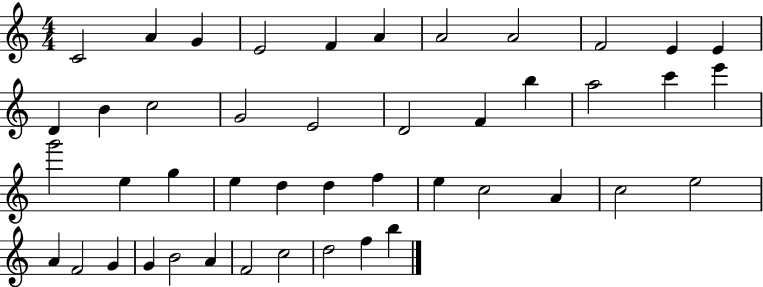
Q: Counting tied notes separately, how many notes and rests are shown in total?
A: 45